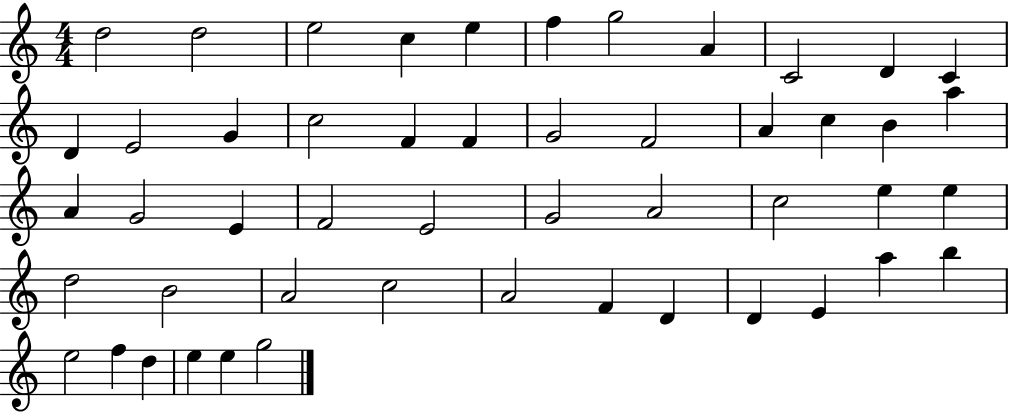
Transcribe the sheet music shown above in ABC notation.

X:1
T:
M:4/4
L:1/8
K:C
d4 d4 | e4 c2 e2 | f2 g4 A2 | C4 D2 C2 |
D2 E4 G2 | c4 F2 F2 | G4 F4 | A2 c2 B2 a2 |
A2 G4 E2 | F4 E4 | G4 A4 | c4 e2 e2 |
d4 B4 | A4 c4 | A4 F2 D2 | D2 E2 a2 b2 |
e4 f2 d2 | e2 e2 g4 |]